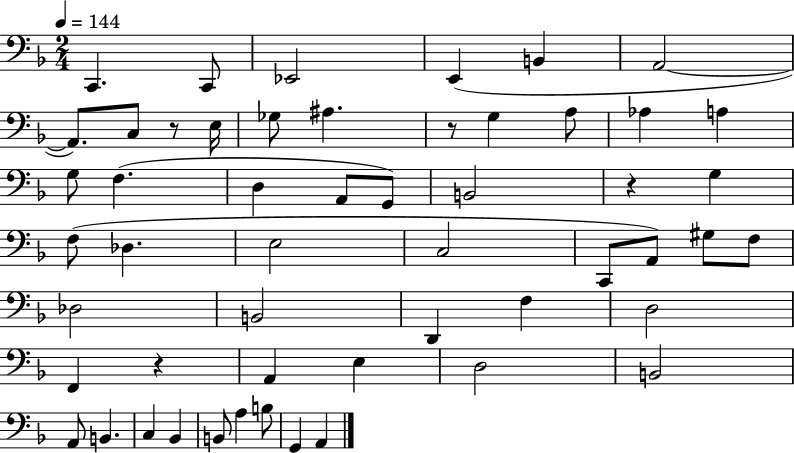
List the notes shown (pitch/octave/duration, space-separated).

C2/q. C2/e Eb2/h E2/q B2/q A2/h A2/e. C3/e R/e E3/s Gb3/e A#3/q. R/e G3/q A3/e Ab3/q A3/q G3/e F3/q. D3/q A2/e G2/e B2/h R/q G3/q F3/e Db3/q. E3/h C3/h C2/e A2/e G#3/e F3/e Db3/h B2/h D2/q F3/q D3/h F2/q R/q A2/q E3/q D3/h B2/h A2/e B2/q. C3/q Bb2/q B2/e A3/q B3/e G2/q A2/q